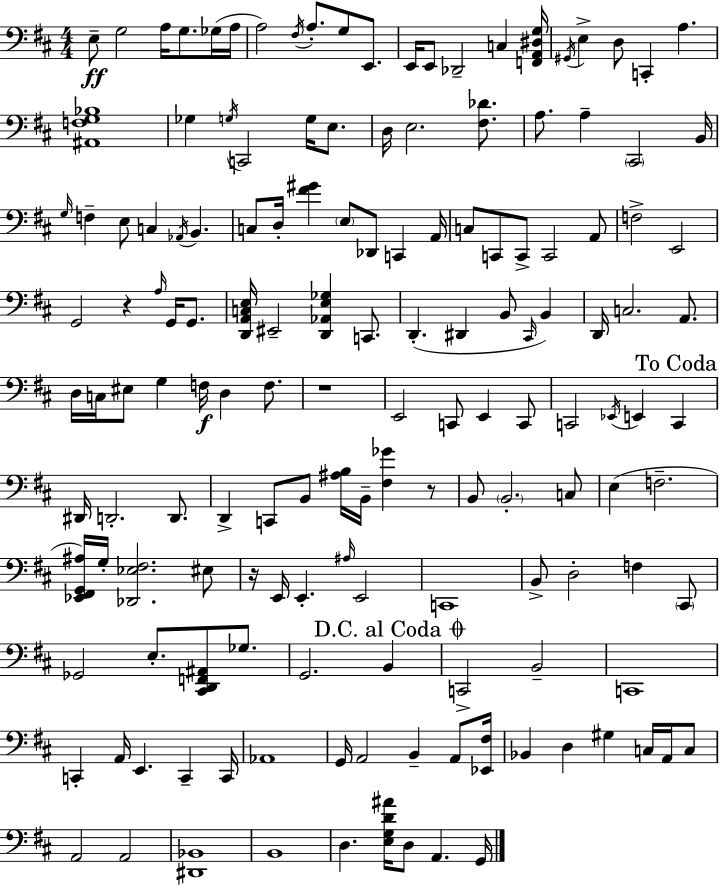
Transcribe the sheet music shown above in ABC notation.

X:1
T:
M:4/4
L:1/8
K:D clef=bass
!ff!!tenuto!E, G,4 A,/2 G,3/2 (_G,/2 A,/2 | A,4) {/F,/2} .A,3/2 G, E,,3/2 | E,,/2 E,, !tenuto!_D,,4 =C,2 [=F,,A,,^D,G,]/2 | {/^G,,/2} !accent!E,2 D, .=C,,2 A,3 |
[^A,,=F,G,_B,]8 | _G,2 {/=G,/2} =C,,4 =G,/2 E,3/2 | D,/2 E,6 [F,_D]3/2 | A,3/2 !tenuto!A,2 C,,4 B,,/2 |
{G,/2} !tenuto!=F,2 E, =C,2 {/_A,,/2} B,,3 | =C, .D,/2 [F^G]2 E, _D,, =C,,2 A,,/2 | =C, =C,, !accent!=C,, =C,,4 A,, | !accent!=F,4 E,,4 |
G,,4 z2 {A,/2} G,,/2 G,,3/2 | [D,,A,,=C,E,]/2 !tenuto!^E,,4 [D,,_A,,=E,_G,]2 =C,,3/2 | (.D,,3 ^D,,2 B,, {C,,/2} B,,2) | D,,/2 =C,6 A,,3/2 |
D,/2 =C,/2 ^E, G,2 !f!=F,/2 D,2 =F,3/2 | z8 | E,,4 =C,, E,,2 =C,, | =C,,4 {/_E,,/2} =E,,2 =C,,2 "^To Coda"|
^D,,/2 .=D,,6 =D,,3/2 | !accent!D,,2 =C,, B,, [^A,B,]/2 !tenuto!B,,/2 [F,_G]2 z | B,, .B,,6 =C, | (E,2 !tenuto!=F,6 |
[_E,,F,,G,,^A,]/2) .G,/2 [_D,,_E,F,]6 ^E, | z/2 E,,/2 .E,,3 {^A,/2} E,,4 | =C,,8 | !accent!B,, .D,4 =F,2 C,, |
_G,,4 .E,3/2 [C,,D,,=F,,^A,,] _G,3/2 | G,,6 B,,2 "^D.C. al Coda"| !coda!!accent!=C,,4 !tenuto!B,,4 | =C,,8 |
.=C,,2 A,,/2 E,,3 !tenuto!=C,,2 =C,,/2 | _A,,8 | G,,/2 A,,4 !tenuto!B,,2 A,, [_E,,F,]/2 | _B,,2 D,2 ^G,2 =C,/2 A,,/2 =C, |
A,,4 A,,4 | [^D,,_B,,]8 | B,,8 | D,3 [E,G,D^A]/2 D, =A,,3 G,,/2 |]